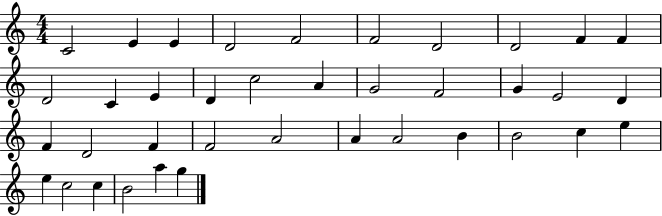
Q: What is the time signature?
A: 4/4